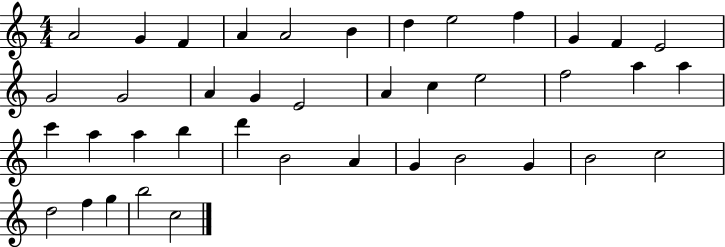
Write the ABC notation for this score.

X:1
T:
M:4/4
L:1/8
K:C
A4 G2 F2 | A2 A4 B2 | d2 e4 f2 | G2 F2 E4 |
G4 G4 | A2 G2 E4 | A2 c2 e4 | f4 a2 a2 |
c'2 a2 a2 b2 | d'2 B4 A2 | G2 B4 G2 | B4 c4 |
d4 f2 g2 | b4 c4 |]